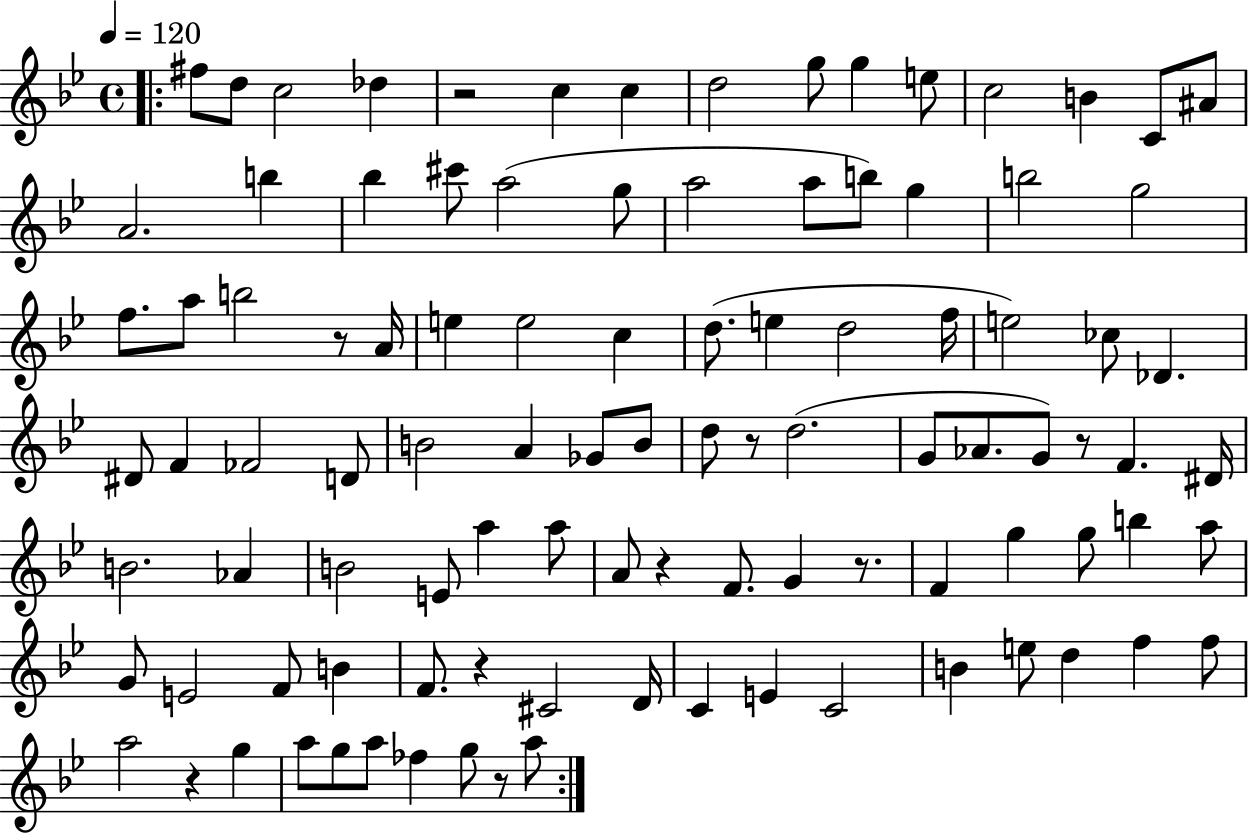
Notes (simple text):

F#5/e D5/e C5/h Db5/q R/h C5/q C5/q D5/h G5/e G5/q E5/e C5/h B4/q C4/e A#4/e A4/h. B5/q Bb5/q C#6/e A5/h G5/e A5/h A5/e B5/e G5/q B5/h G5/h F5/e. A5/e B5/h R/e A4/s E5/q E5/h C5/q D5/e. E5/q D5/h F5/s E5/h Cb5/e Db4/q. D#4/e F4/q Fb4/h D4/e B4/h A4/q Gb4/e B4/e D5/e R/e D5/h. G4/e Ab4/e. G4/e R/e F4/q. D#4/s B4/h. Ab4/q B4/h E4/e A5/q A5/e A4/e R/q F4/e. G4/q R/e. F4/q G5/q G5/e B5/q A5/e G4/e E4/h F4/e B4/q F4/e. R/q C#4/h D4/s C4/q E4/q C4/h B4/q E5/e D5/q F5/q F5/e A5/h R/q G5/q A5/e G5/e A5/e Fb5/q G5/e R/e A5/e